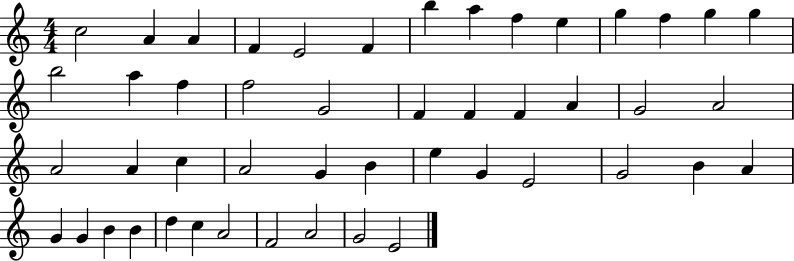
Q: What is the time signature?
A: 4/4